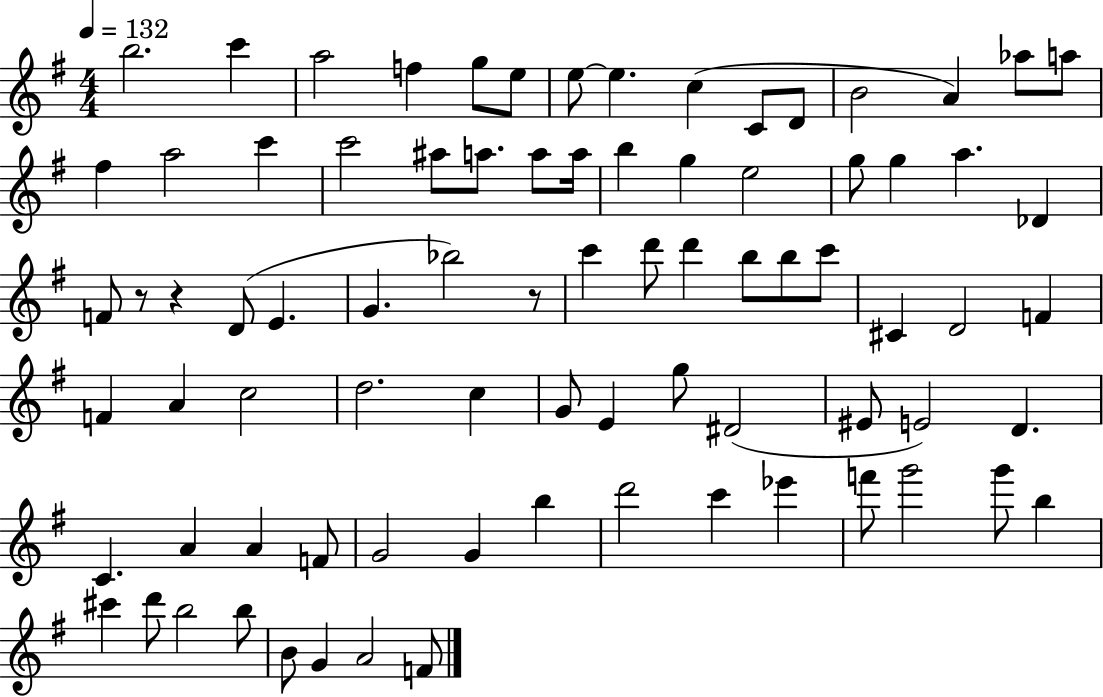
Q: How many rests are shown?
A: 3